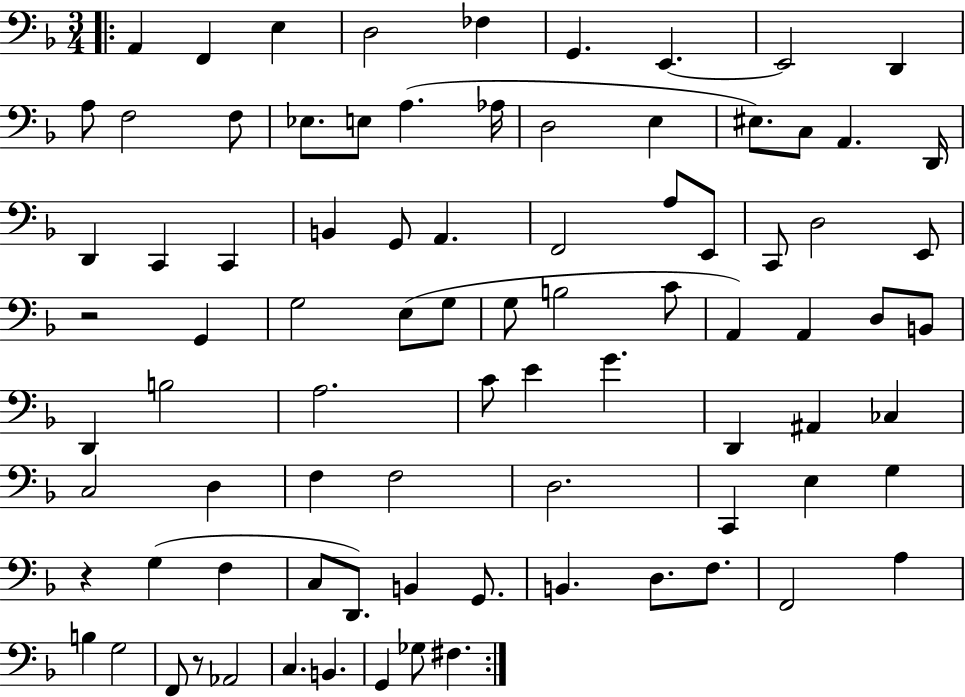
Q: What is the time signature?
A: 3/4